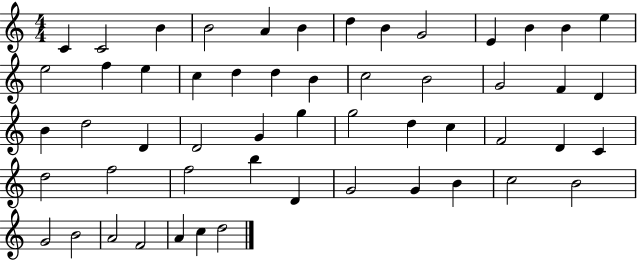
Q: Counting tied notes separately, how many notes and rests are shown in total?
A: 54